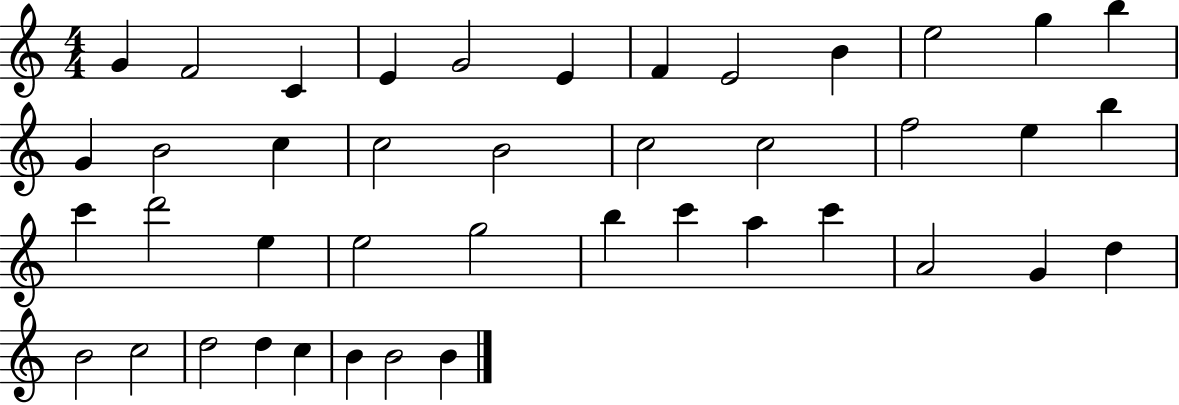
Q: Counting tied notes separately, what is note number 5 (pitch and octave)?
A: G4